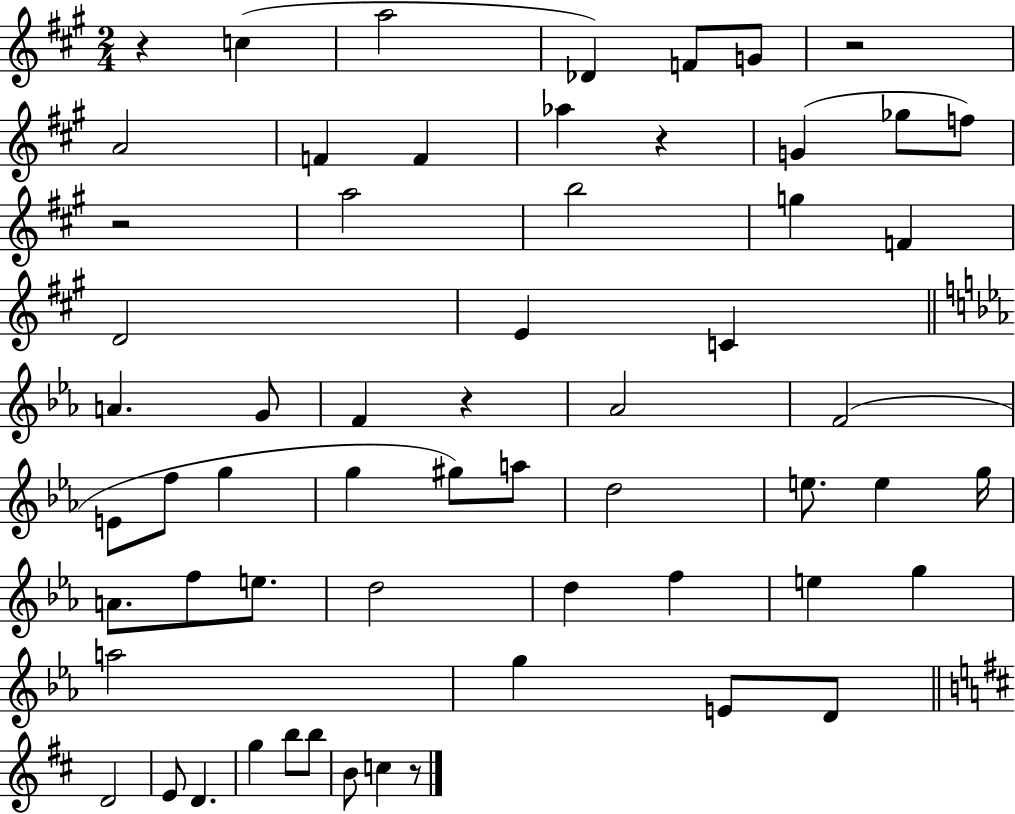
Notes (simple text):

R/q C5/q A5/h Db4/q F4/e G4/e R/h A4/h F4/q F4/q Ab5/q R/q G4/q Gb5/e F5/e R/h A5/h B5/h G5/q F4/q D4/h E4/q C4/q A4/q. G4/e F4/q R/q Ab4/h F4/h E4/e F5/e G5/q G5/q G#5/e A5/e D5/h E5/e. E5/q G5/s A4/e. F5/e E5/e. D5/h D5/q F5/q E5/q G5/q A5/h G5/q E4/e D4/e D4/h E4/e D4/q. G5/q B5/e B5/e B4/e C5/q R/e